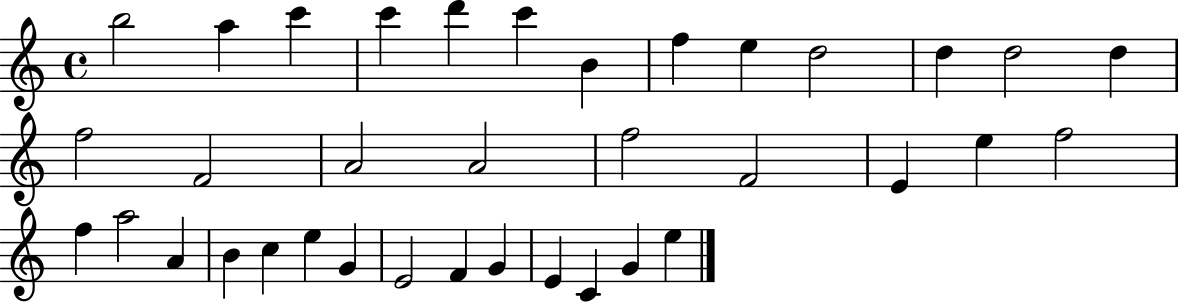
{
  \clef treble
  \time 4/4
  \defaultTimeSignature
  \key c \major
  b''2 a''4 c'''4 | c'''4 d'''4 c'''4 b'4 | f''4 e''4 d''2 | d''4 d''2 d''4 | \break f''2 f'2 | a'2 a'2 | f''2 f'2 | e'4 e''4 f''2 | \break f''4 a''2 a'4 | b'4 c''4 e''4 g'4 | e'2 f'4 g'4 | e'4 c'4 g'4 e''4 | \break \bar "|."
}